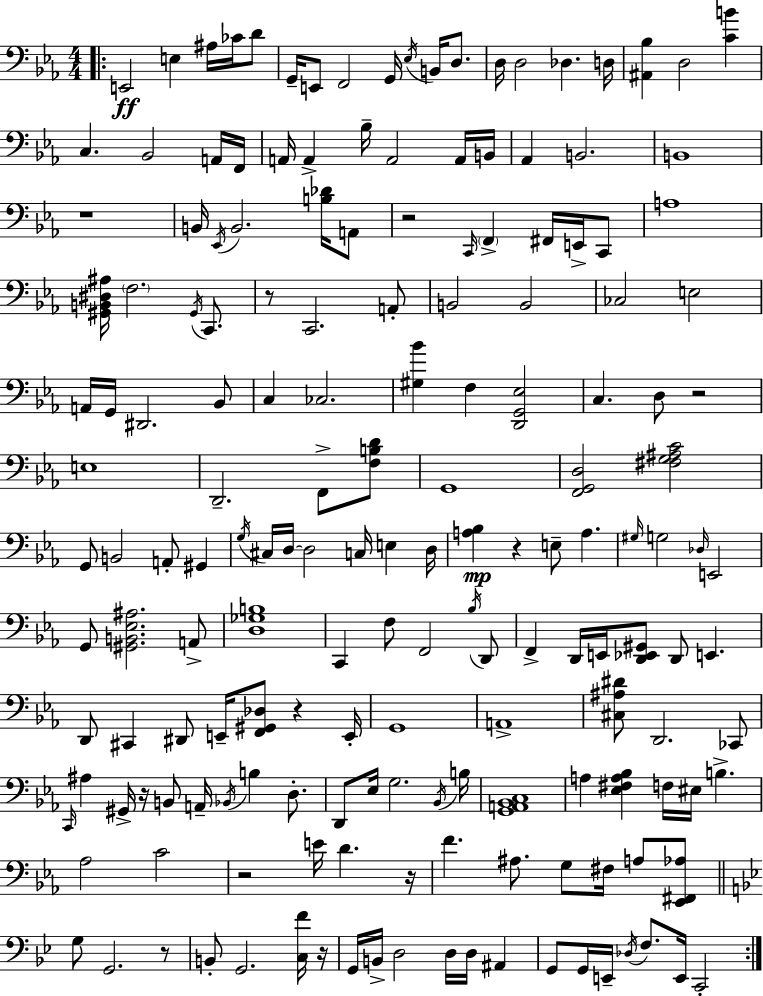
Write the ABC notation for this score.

X:1
T:
M:4/4
L:1/8
K:Cm clef=bass
|: !ff!=E,,4 =E,2 ^A,/2 _C/2 D | !tenuto!G,,/2 =E,, F,,4 G,,/2 {/_E,/2} =B,,/2 D,3/2 | D,/2 D,4 _D,3 =D,/2 | [^A,,B,]2 D,4 [C=B]2 |
C,3 B,,4 =A,,/2 F,,/2 | =A,,/2 !accent!=A,,2 !tenuto!B,/2 =A,,4 =A,,/2 =B,,/2 | A,,2 =B,,6 | =B,,8 |
z8 | =B,,/2 {/E,,/2} =B,,6 [=B,_D]/2 =A,, | z4 {C,,/2} !accent!F,,2 ^F,,/2 !accent!=E,,/2 C,, | =A,8 |
[^G,,=B,,^D,^A,]/2 F,6 {/^G,,/2} C,,3/2 | z C,,6 .=A,, | =B,,4 =B,,4 | _C,4 =E,4 |
=A,,/2 G,,/2 ^D,,6 B,, | C,2 _C,6 | [^G,B]2 F,2 [D,,=G,,E,]4 | C,3 D, z4 |
=E,8 | !tenuto!D,,6 !accent!F,, [F,=B,D] | G,,8 | [F,,G,,D,]4 [^F,G,^A,C]4 |
G,, =B,,4 .=A,, ^G,,2 | {/G,/2} ^C,/2 D,/2- D,4 =C,/2 =E,2 D,/2 | !mp![=A,B,]2 z2 !tenuto!=E, =A,3 | {^G,/2} =G,4 {_D,/2} =E,,4 |
G,, [^G,,=B,,E,^A,]6 !accent!=A,, | [D,_G,=B,]8 | C,,2 F, F,,4 {/B,/2} D,, | !accent!F,,2 D,,/2 =E,,/2 [D,,_E,,^G,,] D,, =E,,3 |
D,, ^C,,2 ^D,, !tenuto!=E,,/2 [F,,^G,,_D,] z2 .=E,,/2 | G,,8 | !accent!=A,,8 | [^C,^A,^D] =D,,6 _C,, |
{C,,/2} ^A,2 !accent!^G,,/2 z/2 =B,, !tenuto!=A,,/2 {/_B,,/2} =B,2 .D,3/2 | D,, E,/2 G,6 {/B,,/2} =B,/2 | [G,,=A,,B,,C,]8 | =A,2 [E,^F,=A,B,]2 =F,/2 ^E,/2 !accent!=B,3 |
A,4 C4 | z4 =E/2 D3 z/2 | F3 ^A,3/2 G, ^F,/2 =A, [E,,^F,,_A,] ||
K:Gm clef=bass
G, G,,6 z | .=B,, G,,6 [C,F]/2 z/2 | G,,/2 !accent!=B,,/2 D,4 D,/2 D,/2 ^A,,2 | G,, G,,/2 !tenuto!=E,,/2 {/_D,/2} F,3/2 =E,,/2 .C,,4 :|